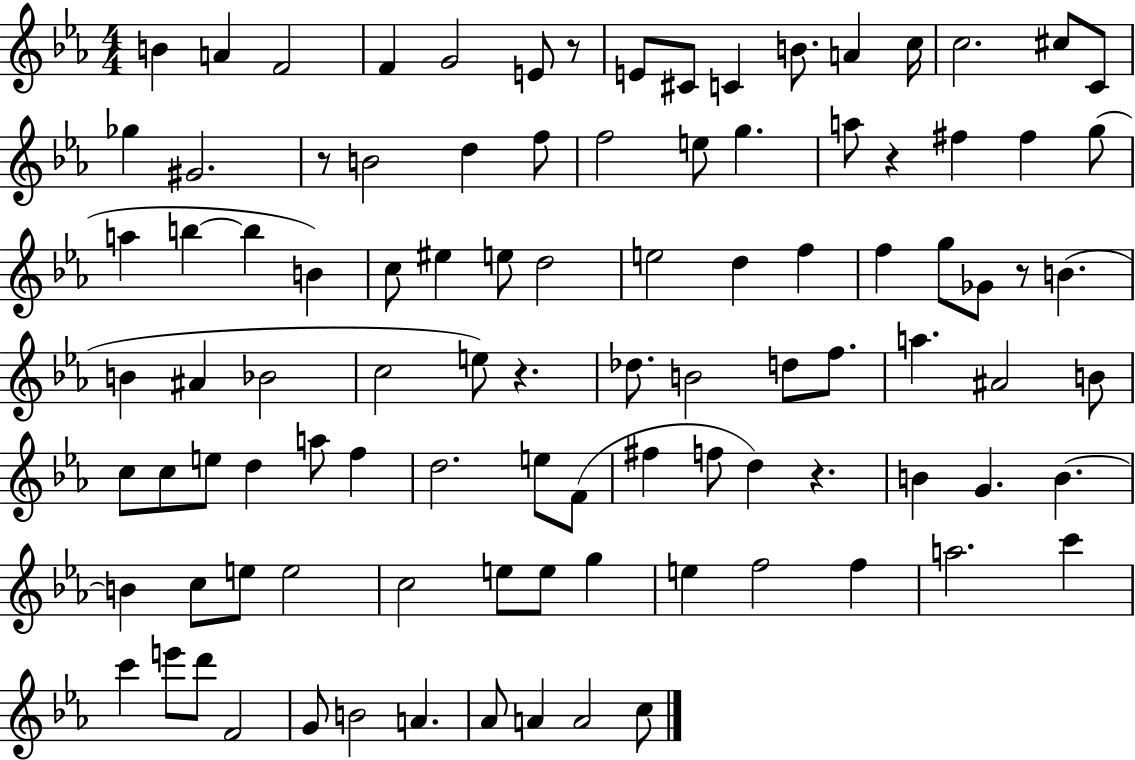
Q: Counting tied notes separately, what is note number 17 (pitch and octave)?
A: G#4